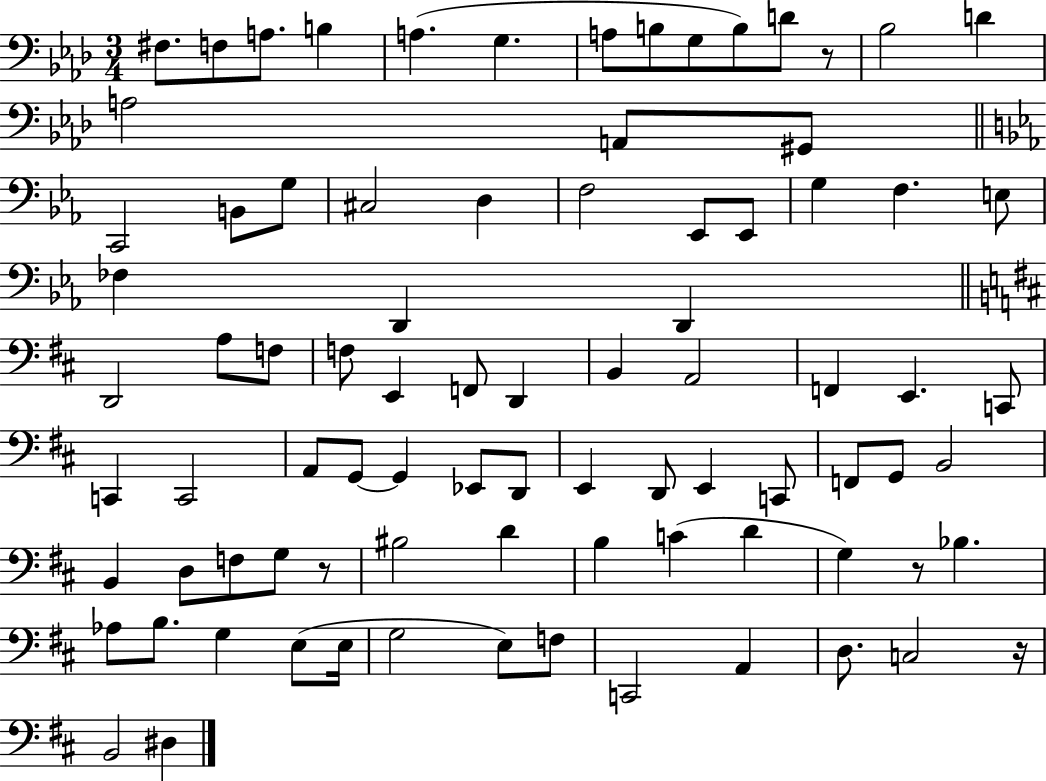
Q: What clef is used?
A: bass